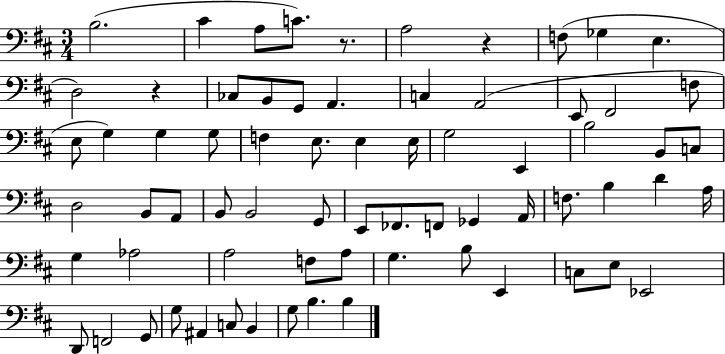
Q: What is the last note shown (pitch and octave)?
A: B3